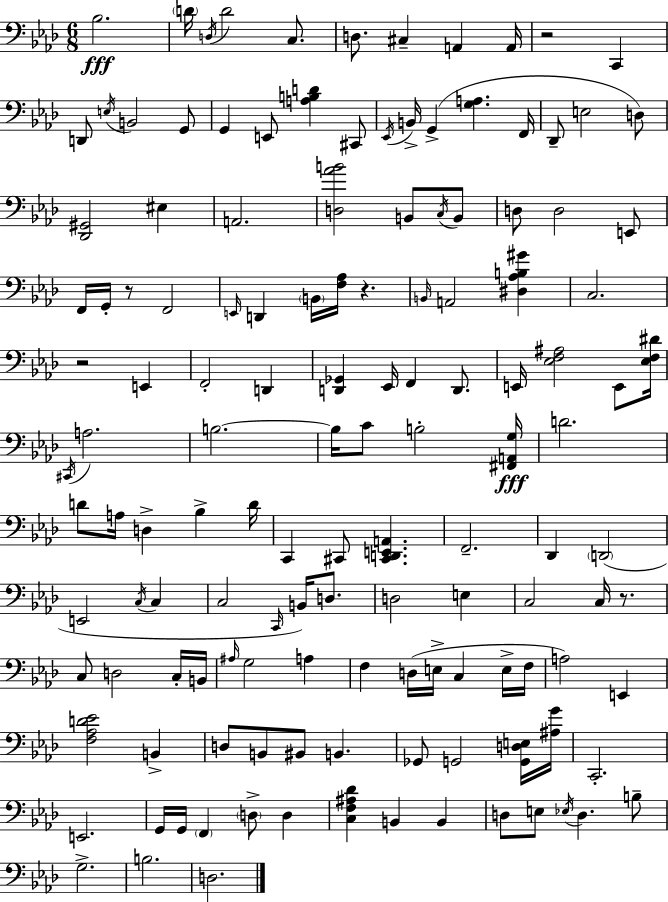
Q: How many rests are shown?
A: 5